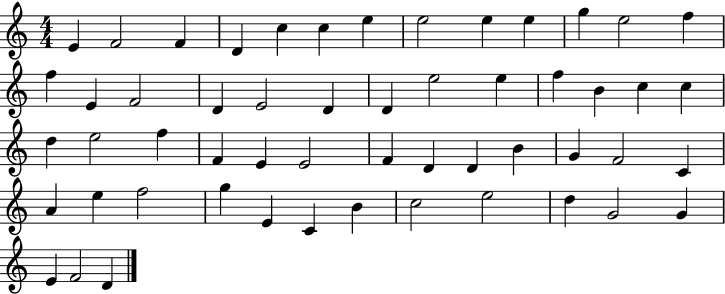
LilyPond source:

{
  \clef treble
  \numericTimeSignature
  \time 4/4
  \key c \major
  e'4 f'2 f'4 | d'4 c''4 c''4 e''4 | e''2 e''4 e''4 | g''4 e''2 f''4 | \break f''4 e'4 f'2 | d'4 e'2 d'4 | d'4 e''2 e''4 | f''4 b'4 c''4 c''4 | \break d''4 e''2 f''4 | f'4 e'4 e'2 | f'4 d'4 d'4 b'4 | g'4 f'2 c'4 | \break a'4 e''4 f''2 | g''4 e'4 c'4 b'4 | c''2 e''2 | d''4 g'2 g'4 | \break e'4 f'2 d'4 | \bar "|."
}